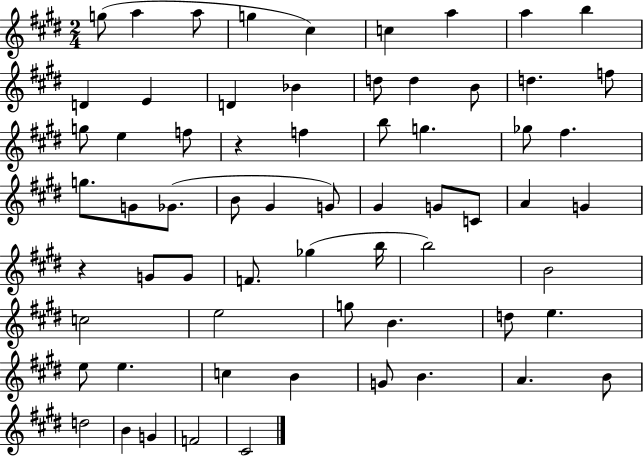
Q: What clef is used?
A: treble